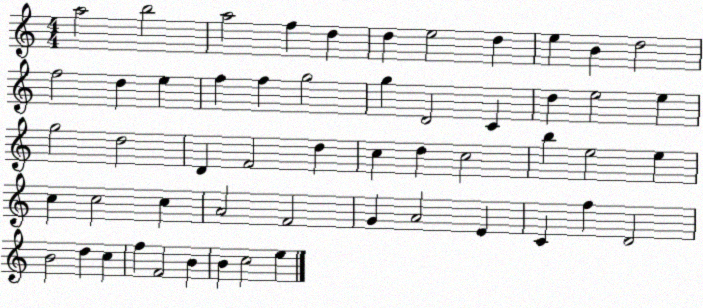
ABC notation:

X:1
T:
M:4/4
L:1/8
K:C
a4 b4 | a4 f2 d2 | d2 e4 d2 | e2 B2 d4 |
f4 d2 e2 | f2 f2 g4 | g2 D4 C2 | d2 e4 e2 |
g4 d4 | D2 F4 d2 | c2 d2 c4 | b2 e4 e2 |
c2 c4 c2 | A4 F4 | G2 A4 E2 | C2 f2 D4 |
B4 d2 c2 | f2 F4 B2 | B2 c4 e2 |]